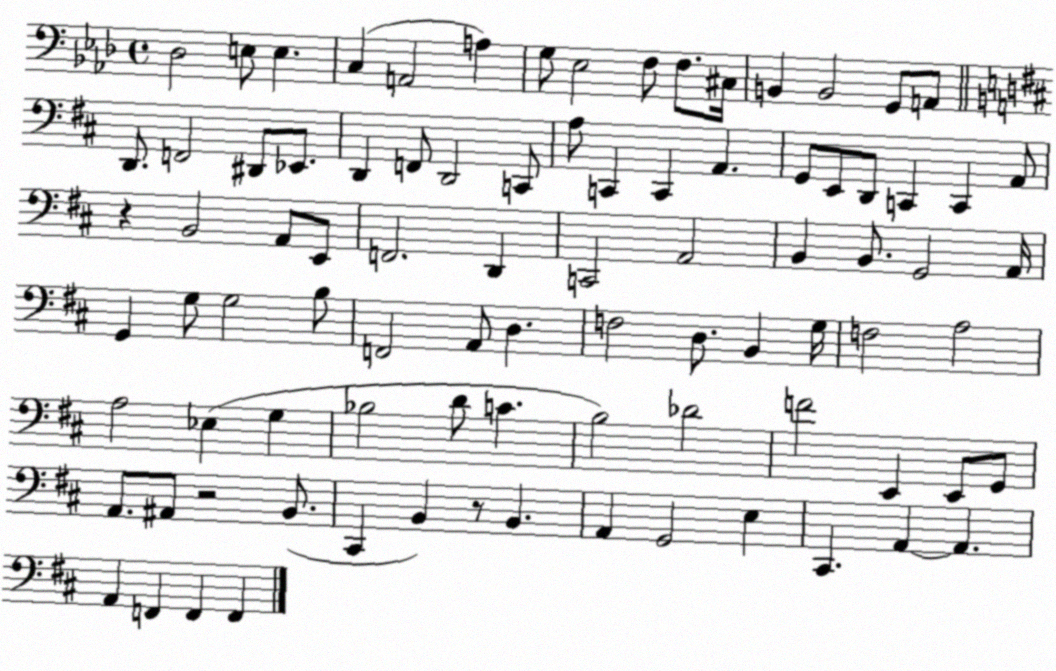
X:1
T:
M:C
L:1/8
K:Ab clef=bass
D,4 =E, =E,3 | (C,2 =A,,4 =A,2) | G, E,4 F, F,3/2 ^C,/2 | =B,,2 =B,,4 G,, =A,, ||
K:D clef=bass
D,,3/2 =F,,4 ^D,, _E,,3/2 | D,,2 =F,, D,,4 =C,, | A, =C,,2 =C,,2 A,,3 | G,, E,, D,, =C,,2 =C,,2 A,, |
z2 B,,4 A,, E,, | =F,,6 D,,2 | =C,,4 A,,4 | B,,2 B,,3/2 G,,4 A,,/2 |
G,,2 G, G,4 B, | =F,,4 A,, D,3 | =F,4 D,3/2 B,,2 G,/2 | =F,4 A,4 |
A,4 (_E,2 G,2 | _B,4 D =C3 | B,4) _D4 | =F4 E,,2 E,, G,, |
A,,3/2 ^A,, z4 (B,,3/2 | C,,2 B,,2) z B,,3 | A,,2 G,,4 E,2 | C,,3 A,,2- A,,3 |
A,,2 =F,,2 =F,,2 =F,,2 |]